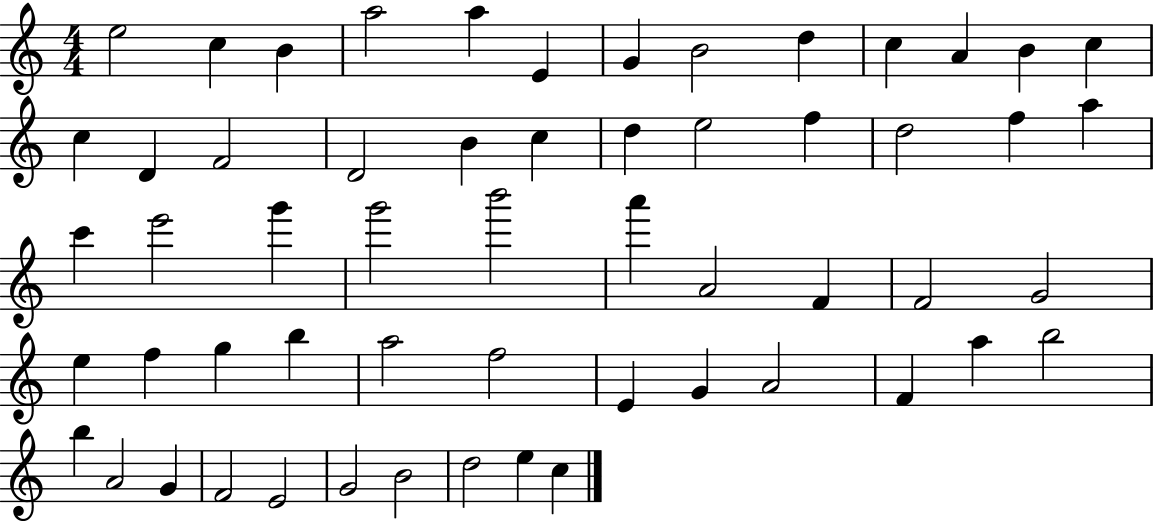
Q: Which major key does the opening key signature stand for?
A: C major